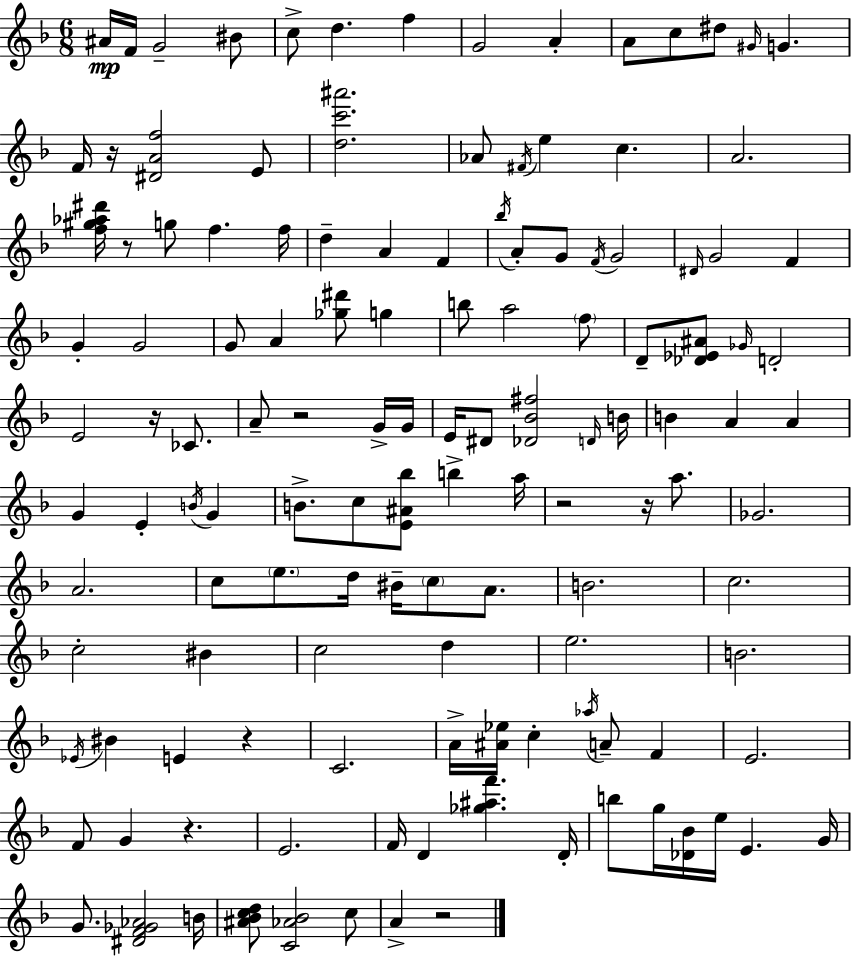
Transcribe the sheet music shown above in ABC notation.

X:1
T:
M:6/8
L:1/8
K:F
!mp!^A/2 F/2 !tenuto!G4 ^B | !accent!c d3 f2 | G4 .A2 | A c ^d {^G/2} =G3 |
F/2 z/2 [^DAf]4 E | [dc'^a']6 | _A {/^F/2} e2 c3 | A6 |
[f^g_a^d']/2 z =g f3 f/2 | !tenuto!d2 A2 F2 | {/b/2} .A G {/F/2} G4 | {^D/2} G4 F2 |
.G2 G4 | G A2 [_g^d'] =g2 | =b a4 f | !tenuto!D [_D_E^A] {_G/2} .=D4 |
E4 z/2 _C3/2 | !tenuto!A z4 !accent!G/2 G/2 | E/2 ^D [_DB^f]4 {=D/2} =B/2 | =B2 A2 A2 |
G2 .E2 {/=B/2} G2 | !accent!=B3/2 c [E^A_b] !accent!=b2 =a/2 | z4 z/2 a3/2 | _G6 |
A6 | c e3/2 d/2 !tenuto!^B/2 c A3/2 | =B6 | c6 |
.c4 ^B2 | c4 d2 | e6 | =B6 |
{/_E/2} ^B2 =E2 z2 | C6 | !accent!A/2 [^A_e]/2 .c2 {/_a/2} !tenuto!=A F2 | E6 |
F G2 z3 | E6 | F/2 D2 [_g^af']3 .D/2 | =b g/2 [_D_B]/2 e/2 E3 G/2 |
G3/2 [^DF_G_A]4 =B/2 | [^ABcd] [C_AB]4 c | !accent!A2 z4 |]